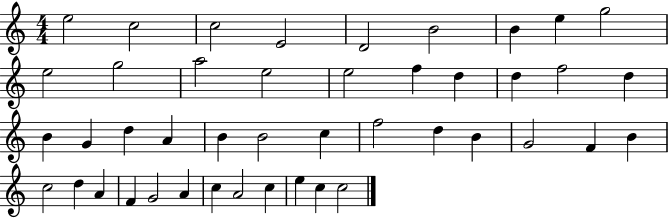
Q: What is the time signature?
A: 4/4